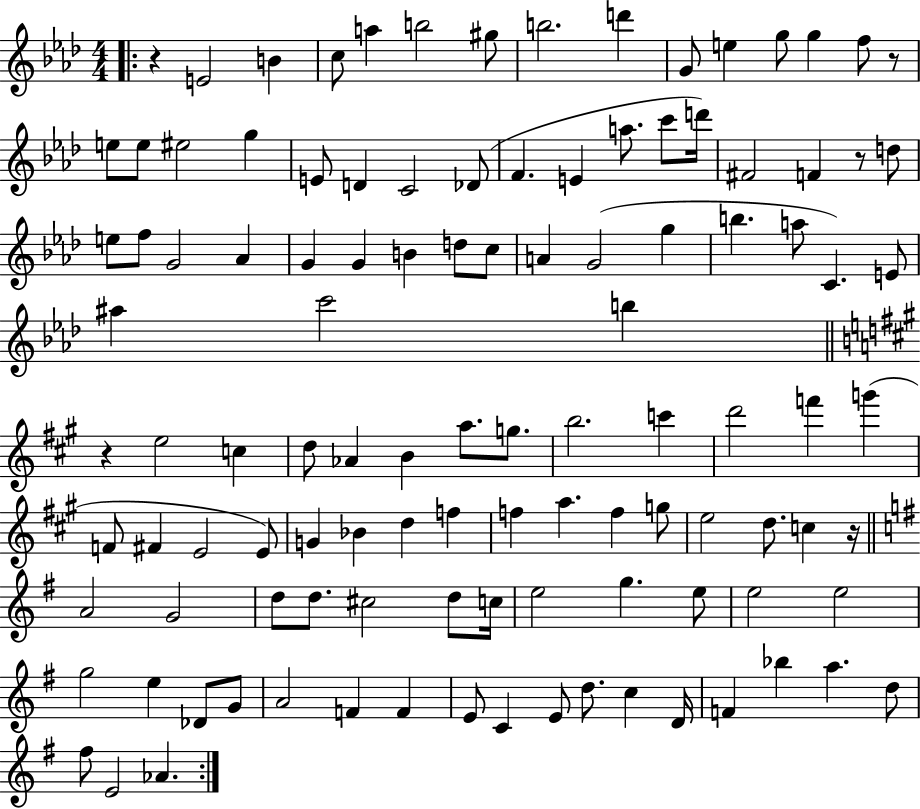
R/q E4/h B4/q C5/e A5/q B5/h G#5/e B5/h. D6/q G4/e E5/q G5/e G5/q F5/e R/e E5/e E5/e E#5/h G5/q E4/e D4/q C4/h Db4/e F4/q. E4/q A5/e. C6/e D6/s F#4/h F4/q R/e D5/e E5/e F5/e G4/h Ab4/q G4/q G4/q B4/q D5/e C5/e A4/q G4/h G5/q B5/q. A5/e C4/q. E4/e A#5/q C6/h B5/q R/q E5/h C5/q D5/e Ab4/q B4/q A5/e. G5/e. B5/h. C6/q D6/h F6/q G6/q F4/e F#4/q E4/h E4/e G4/q Bb4/q D5/q F5/q F5/q A5/q. F5/q G5/e E5/h D5/e. C5/q R/s A4/h G4/h D5/e D5/e. C#5/h D5/e C5/s E5/h G5/q. E5/e E5/h E5/h G5/h E5/q Db4/e G4/e A4/h F4/q F4/q E4/e C4/q E4/e D5/e. C5/q D4/s F4/q Bb5/q A5/q. D5/e F#5/e E4/h Ab4/q.